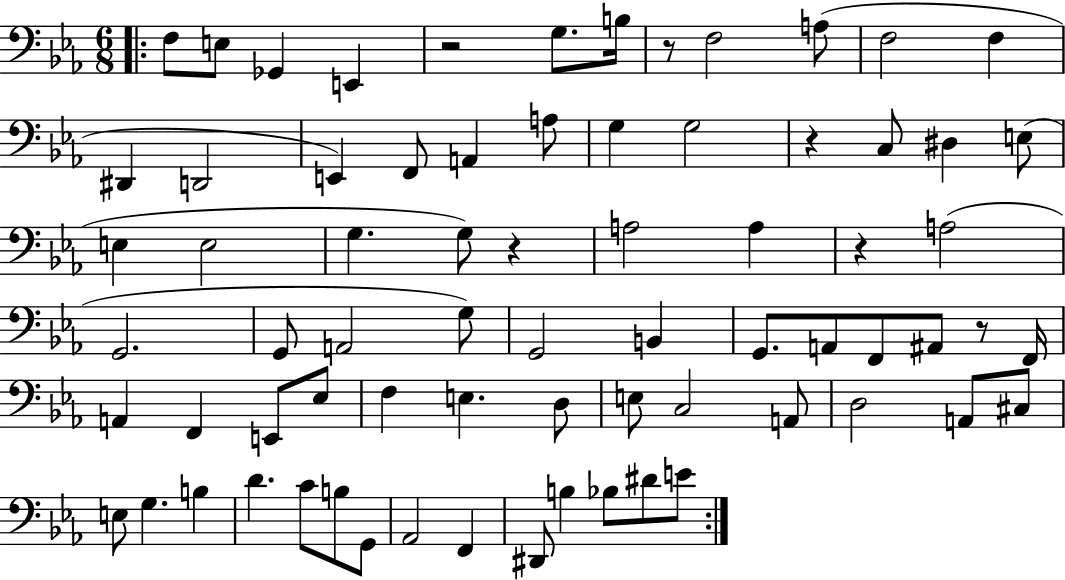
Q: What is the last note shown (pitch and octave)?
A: E4